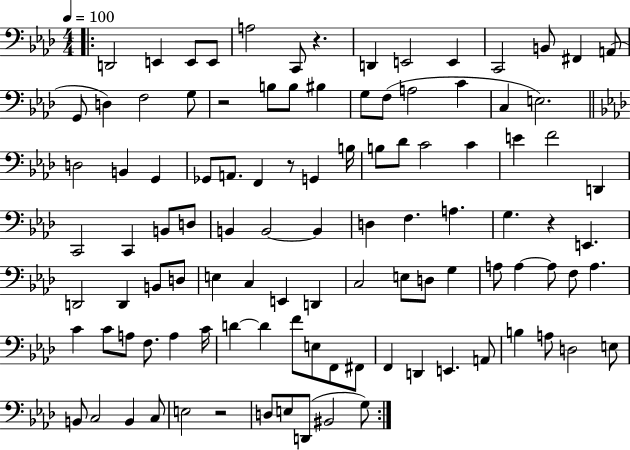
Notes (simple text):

D2/h E2/q E2/e E2/e A3/h C2/e R/q. D2/q E2/h E2/q C2/h B2/e F#2/q A2/e G2/e D3/q F3/h G3/e R/h B3/e B3/e B#3/q G3/e F3/e A3/h C4/q C3/q E3/h. D3/h B2/q G2/q Gb2/e A2/e. F2/q R/e G2/q B3/s B3/e Db4/e C4/h C4/q E4/q F4/h D2/q C2/h C2/q B2/e D3/e B2/q B2/h B2/q D3/q F3/q. A3/q. G3/q. R/q E2/q. D2/h D2/q B2/e D3/e E3/q C3/q E2/q D2/q C3/h E3/e D3/e G3/q A3/e A3/q A3/e F3/e A3/q. C4/q C4/e A3/e F3/e. A3/q C4/s D4/q D4/q F4/e E3/e F2/e F#2/e F2/q D2/q E2/q. A2/e B3/q A3/e D3/h E3/e B2/e C3/h B2/q C3/e E3/h R/h D3/e E3/e D2/e B#2/h G3/e